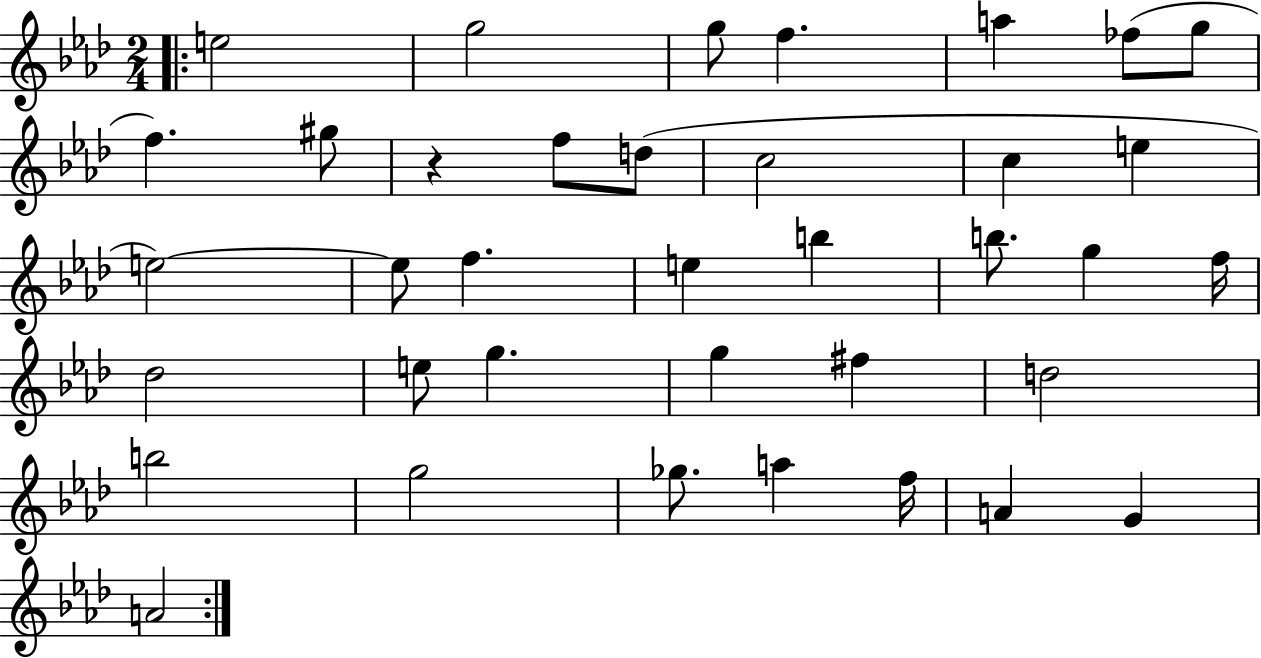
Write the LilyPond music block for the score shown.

{
  \clef treble
  \numericTimeSignature
  \time 2/4
  \key aes \major
  \repeat volta 2 { \bar ".|:" e''2 | g''2 | g''8 f''4. | a''4 fes''8( g''8 | \break f''4.) gis''8 | r4 f''8 d''8( | c''2 | c''4 e''4 | \break e''2~) | e''8 f''4. | e''4 b''4 | b''8. g''4 f''16 | \break des''2 | e''8 g''4. | g''4 fis''4 | d''2 | \break b''2 | g''2 | ges''8. a''4 f''16 | a'4 g'4 | \break a'2 | }
}